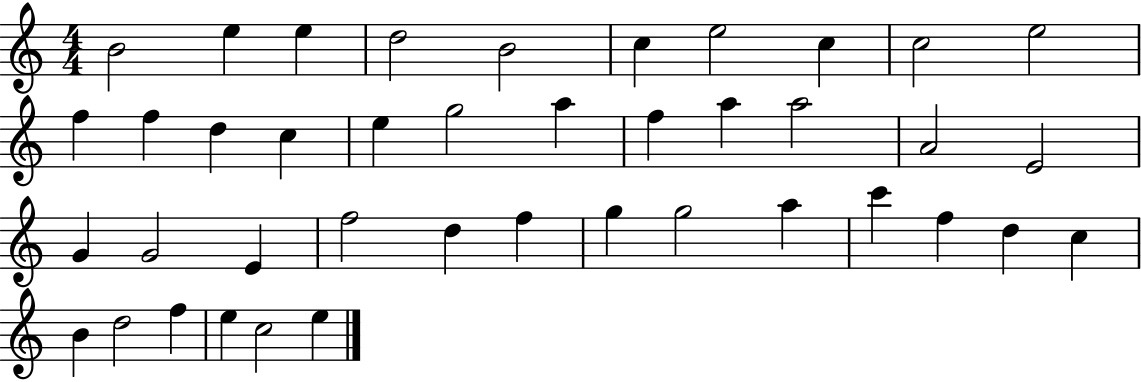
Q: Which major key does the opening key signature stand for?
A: C major